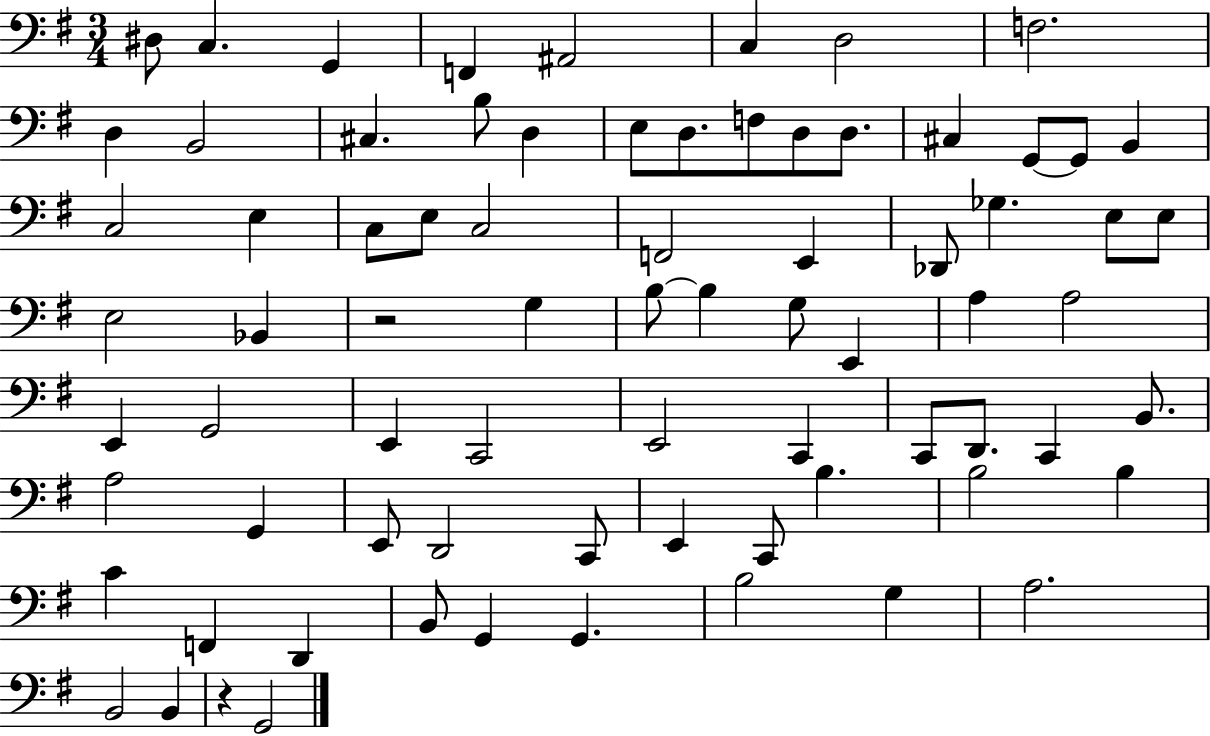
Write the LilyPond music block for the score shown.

{
  \clef bass
  \numericTimeSignature
  \time 3/4
  \key g \major
  dis8 c4. g,4 | f,4 ais,2 | c4 d2 | f2. | \break d4 b,2 | cis4. b8 d4 | e8 d8. f8 d8 d8. | cis4 g,8~ g,8 b,4 | \break c2 e4 | c8 e8 c2 | f,2 e,4 | des,8 ges4. e8 e8 | \break e2 bes,4 | r2 g4 | b8~ b4 g8 e,4 | a4 a2 | \break e,4 g,2 | e,4 c,2 | e,2 c,4 | c,8 d,8. c,4 b,8. | \break a2 g,4 | e,8 d,2 c,8 | e,4 c,8 b4. | b2 b4 | \break c'4 f,4 d,4 | b,8 g,4 g,4. | b2 g4 | a2. | \break b,2 b,4 | r4 g,2 | \bar "|."
}